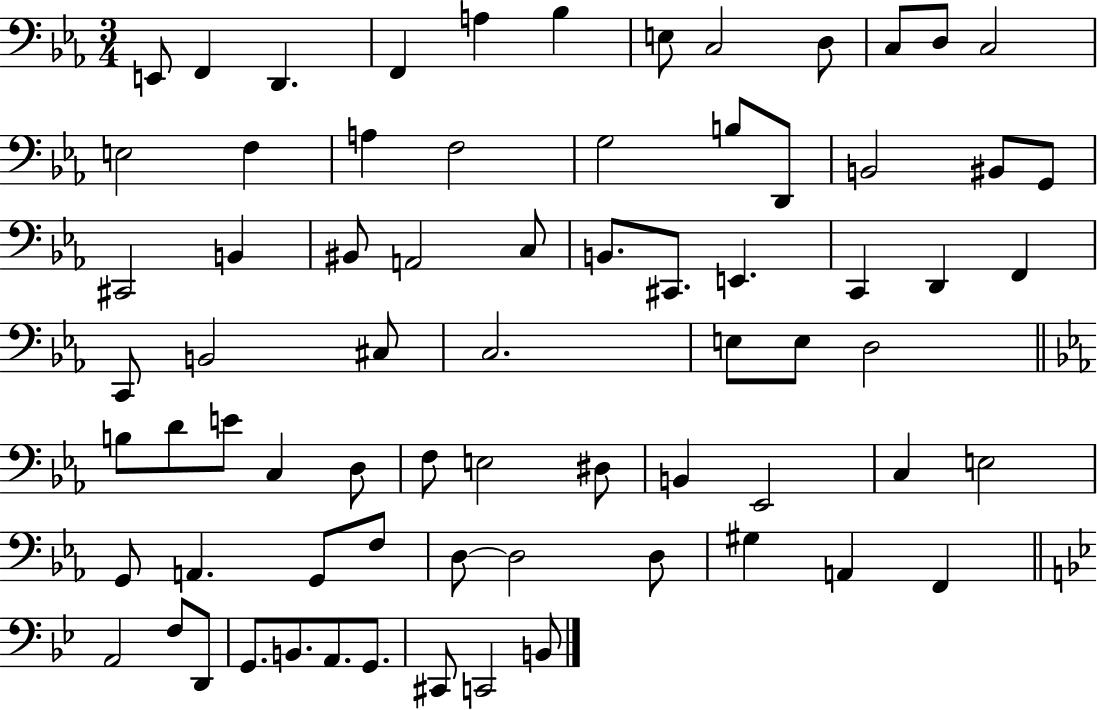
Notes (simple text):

E2/e F2/q D2/q. F2/q A3/q Bb3/q E3/e C3/h D3/e C3/e D3/e C3/h E3/h F3/q A3/q F3/h G3/h B3/e D2/e B2/h B#2/e G2/e C#2/h B2/q B#2/e A2/h C3/e B2/e. C#2/e. E2/q. C2/q D2/q F2/q C2/e B2/h C#3/e C3/h. E3/e E3/e D3/h B3/e D4/e E4/e C3/q D3/e F3/e E3/h D#3/e B2/q Eb2/h C3/q E3/h G2/e A2/q. G2/e F3/e D3/e D3/h D3/e G#3/q A2/q F2/q A2/h F3/e D2/e G2/e. B2/e. A2/e. G2/e. C#2/e C2/h B2/e